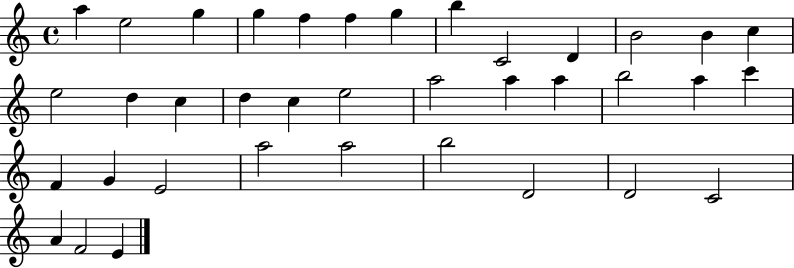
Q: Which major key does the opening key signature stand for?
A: C major